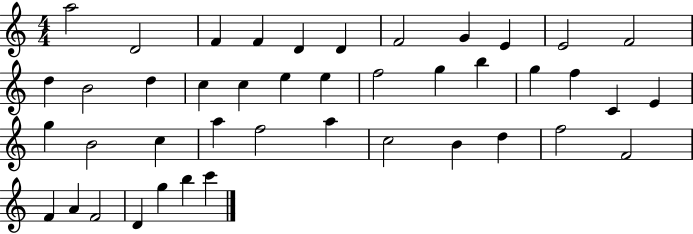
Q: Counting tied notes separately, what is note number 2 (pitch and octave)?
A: D4